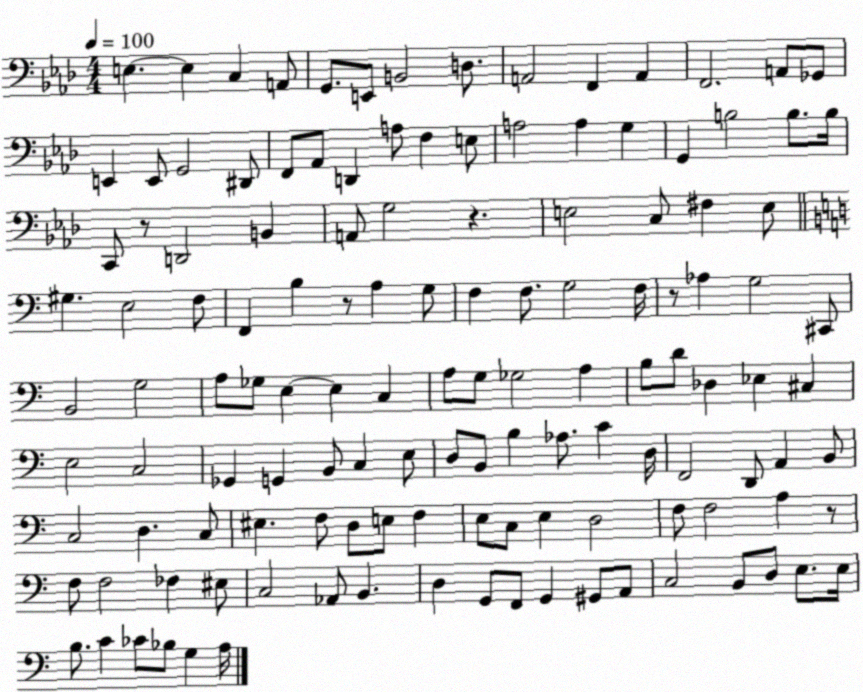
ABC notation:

X:1
T:
M:4/4
L:1/8
Q:1/4=100
K:Ab clef=bass
=E,3- =E,2 C,2 =A,, | G,,3/2 =E,, =B,,4 =D,3/2 | =A,,4 F,,2 =A,,2 | F,,6 =A,, _G,, |
=E,,2 =E,, G,,4 ^D,, | F,, A,, =D,,2 =A, F,2 =E, | =A,4 =A,2 G,2 | G,,2 =B,4 =B,3/2 =B,/2 |
C,, z =D,,4 =B,,2 | =A,, G,4 z3 | =E,4 C, ^F,2 =E, ||
K:Am clef=bass
^G,3 E,4 F, | F,,2 B,2 z A,2 G, | F,2 F,3/2 G,4 F,/2 | z _A,2 G,4 ^C,, |
B,,4 G,4 | A, _G, E,2- E,2 C,2 | A, G, _G,4 A,2 | B, D _D,2 _E,2 ^C,2 |
E,4 C,4 | _G,,2 =G,,2 B,, C,2 E, | D, B,, B,2 _A,3/2 C2 D,/2 | F,,4 D,, A,,2 B,, |
C,4 D,3 C, | ^E,3 F, D, =E, F,2 | E, C, E,2 D,4 | F, F,4 A,2 z |
F, F,4 _F,2 ^E, | C,4 _A,, B,,3 | D,2 G,, F,, G,,2 ^G,, A,, | C,4 B,, D, E,3/2 E,/2 |
B,3/2 C2 _C _B, G,2 A,/2 |]